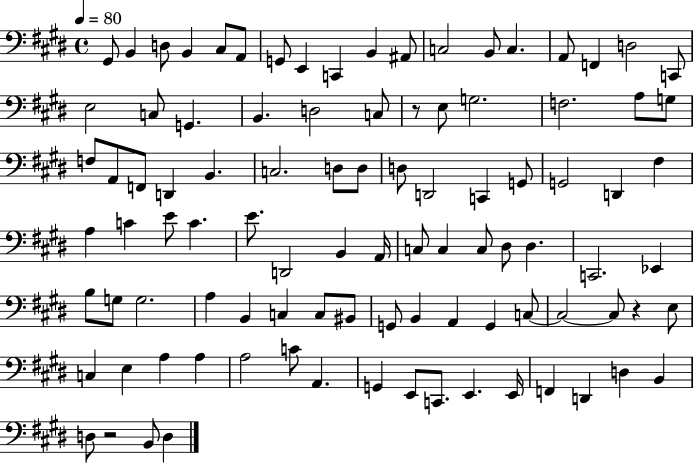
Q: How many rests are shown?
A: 3